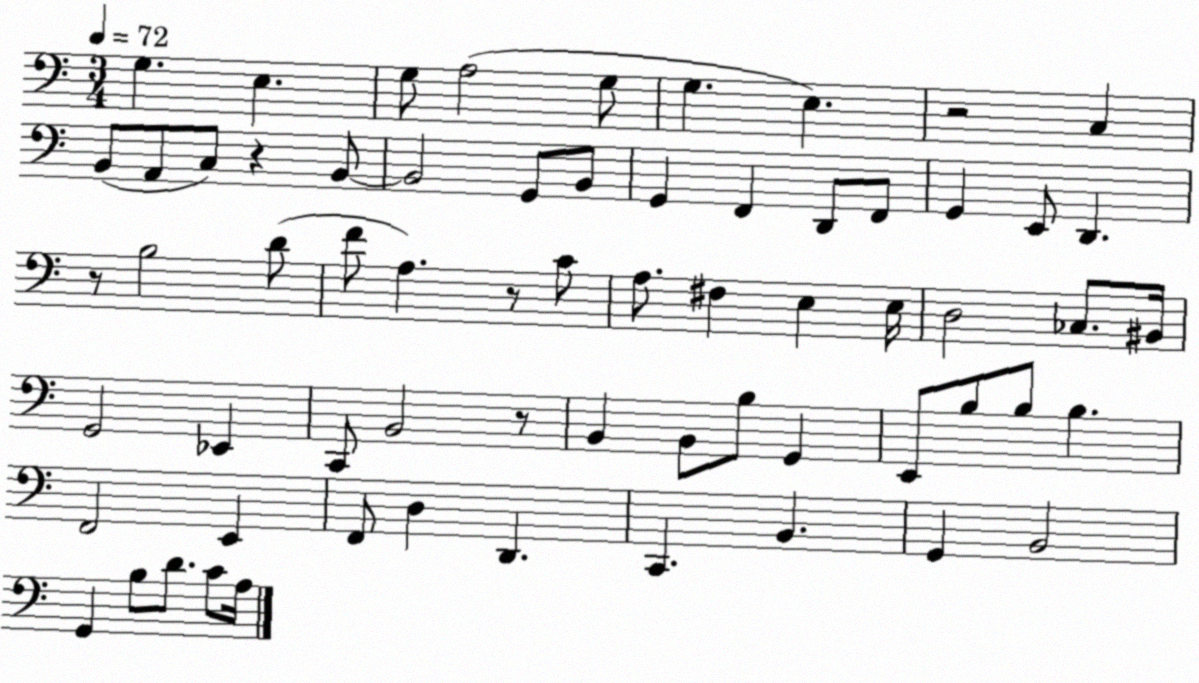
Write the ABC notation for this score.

X:1
T:
M:3/4
L:1/8
Q:1/4=72
K:C clef=bass
G,3 E,3 | G, (A,4 G, | G,3 E,3) | z4 C,2 |
(B,, A,, C,) z2 B,,- | B,,4 G,, B,, | G,,2 F,,2 D,, F,, | G,,2 E,, D,,3 |
z B,4 (D | F A,3) z C | A,3/2 ^F,2 E,2 E,/2 | D,4 _C,3/2 ^B,,/2 |
G,,4 _E,,2 | C,, B,,4 z | B,,2 B,, B, G,,2 | E,, B, B, B,3 |
F,,4 E,,2 | F,, D,2 D,,3 | C,,3 B,,3 | G,,2 B,,4 |
G,,2 B, D3/2 C A,/2 |]